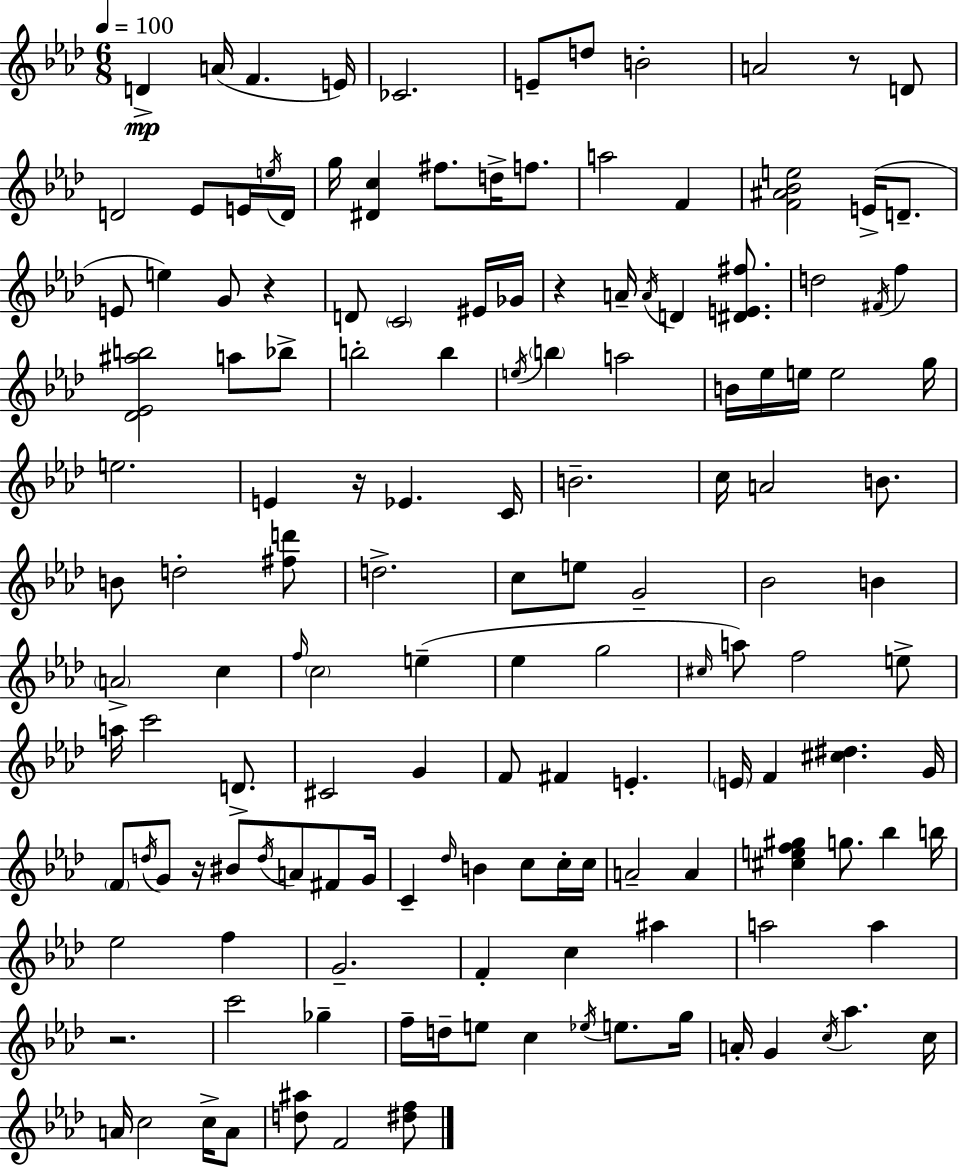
X:1
T:
M:6/8
L:1/8
Q:1/4=100
K:Fm
!mp!!accent!=D2 (=A/2 F3 =E/2) | _C6 | !tenuto!=E =d .=B4 | =A4 z =D |
=D4 E =E/2 {/=e/2} =D/2 | g/2 [^Dc]2 ^f3/2 !accent!=d/2 =f3/2 | =a4 F2 | [F^AB=e]4 (!accent!=E/2 !tenuto!=D3/2 |
=E =e2) G z2 | =D C4 ^E/2 _G/2 | z2 !tenuto!=A/2 {/=A/2} =D2 [^D=E^f]3/2 | =d4 {/^F/2} =f2 |
[DE^a=b]4 =a !accent!_b | .=b4 =b2 | {/=e/2} =b2 =a4 | =B/2 e/2 =e/2 =e4 g/2 |
=e6 | =E2 z/2 _E3 C/2 | !tenuto!=B6 | c/2 =A4 =B3/2 |
=B .=d4 [^f=d'] | !accent!=d6 | c =e !tenuto!G4 | B4 =B2 |
!accent!=A4 c2 | {f/2} c4 (!tenuto!=e2 | e2 g4 | {^c/2} =a) f4 !accent!=e |
=a/2 c'4 !accent!=D3/2 | ^C4 G2 | F ^F2 .=E3 | =E/2 F2 [^c^d]3 G/2 |
F {/=d/2} G z/2 ^B {/=d/2} =A ^F G/2 | !tenuto!C2 {d/2} =B2 c .c/2 c/2 | !tenuto!=A4 =A2 | [^c=ef^g]2 =g3/2 b2 =b/2 |
e4 f2 | !tenuto!G6 | .F2 c2 ^a2 | =a4 =a2 |
z6 | c'4 !tenuto!_g2 | !tenuto!f/2 !tenuto!=d/2 =e c2 {/_e/2} =e3/2 g/2 | .=A/2 G2 {/c/2} _a3 c/2 |
=A/2 c4 !accent!c/2 =A | [=d^a] F4 [^df] |]